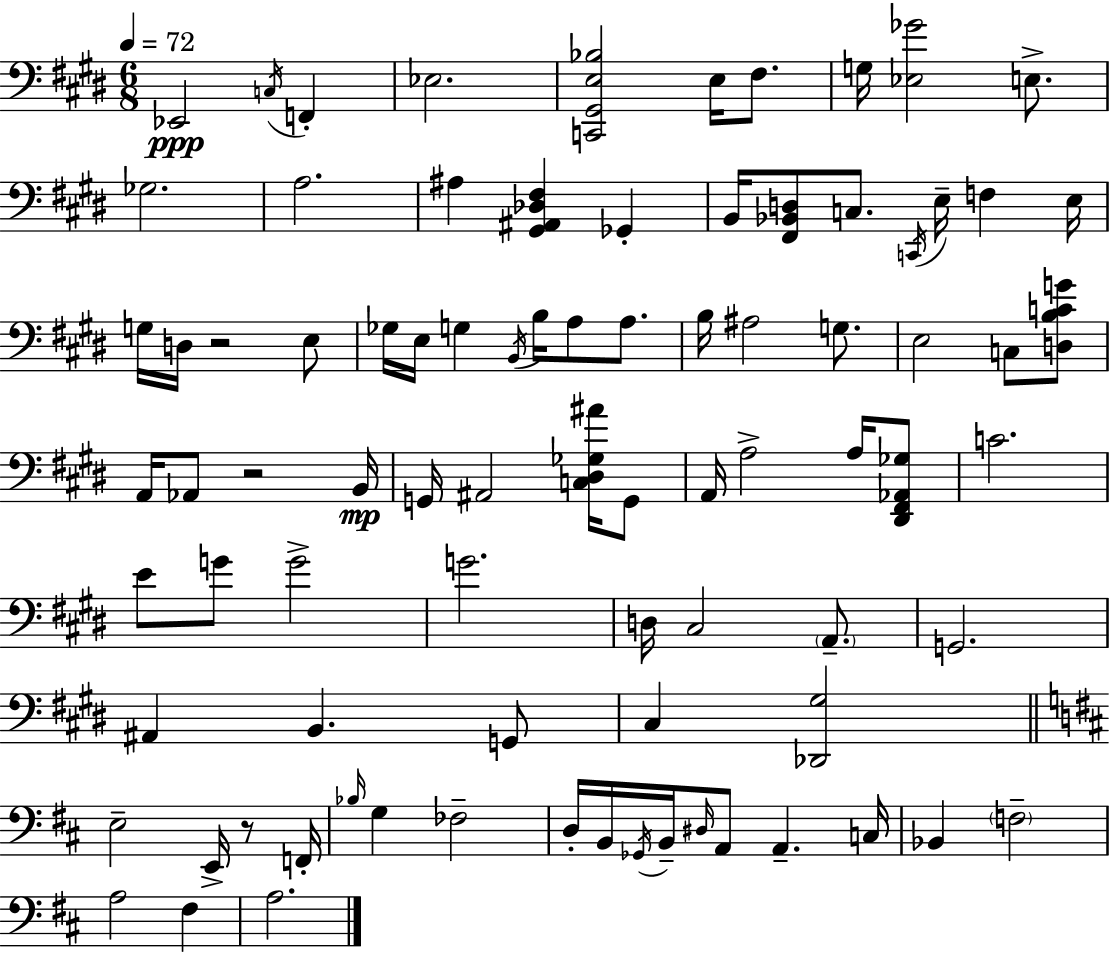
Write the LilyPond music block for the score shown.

{
  \clef bass
  \numericTimeSignature
  \time 6/8
  \key e \major
  \tempo 4 = 72
  ees,2\ppp \acciaccatura { c16 } f,4-. | ees2. | <c, gis, e bes>2 e16 fis8. | g16 <ees ges'>2 e8.-> | \break ges2. | a2. | ais4 <gis, ais, des fis>4 ges,4-. | b,16 <fis, bes, d>8 c8. \acciaccatura { c,16 } e16-- f4 e16 | \break g16 d16 r2 e8 | ges16 e16 g4 \acciaccatura { b,16 } b16 a8 a8. | b16 ais2 g8. | e2 c8 <d b c' g'>8 | \break a,16 aes,8 r2 b,16\mp | g,16 ais,2 <c dis ges ais'>16 g,8 | a,16 a2-> a16 <dis, fis, aes, ges>8 | c'2. | \break e'8 g'8 g'2-> | g'2. | d16 cis2 \parenthesize a,8.-- | g,2. | \break ais,4 b,4. g,8 | cis4 <des, gis>2 | \bar "||" \break \key b \minor e2-- e,16-> r8 f,16-. | \grace { bes16 } g4 fes2-- | d16-. b,16 \acciaccatura { ges,16 } b,16-- \grace { dis16 } a,8 a,4.-- c16 | bes,4 \parenthesize f2-- | \break a2 fis4 | a2. | \bar "|."
}